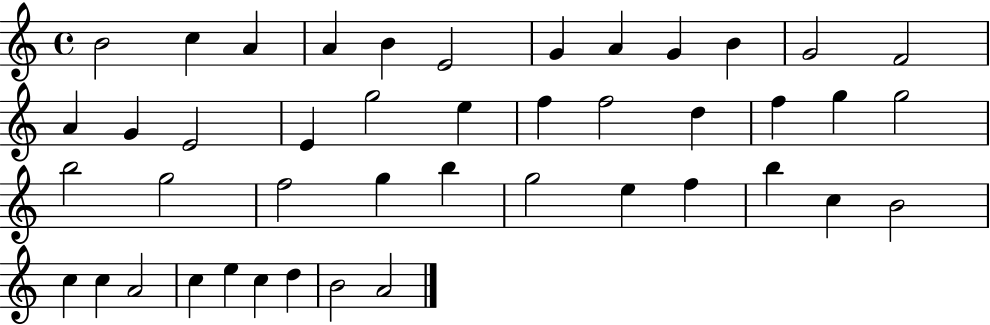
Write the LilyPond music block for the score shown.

{
  \clef treble
  \time 4/4
  \defaultTimeSignature
  \key c \major
  b'2 c''4 a'4 | a'4 b'4 e'2 | g'4 a'4 g'4 b'4 | g'2 f'2 | \break a'4 g'4 e'2 | e'4 g''2 e''4 | f''4 f''2 d''4 | f''4 g''4 g''2 | \break b''2 g''2 | f''2 g''4 b''4 | g''2 e''4 f''4 | b''4 c''4 b'2 | \break c''4 c''4 a'2 | c''4 e''4 c''4 d''4 | b'2 a'2 | \bar "|."
}